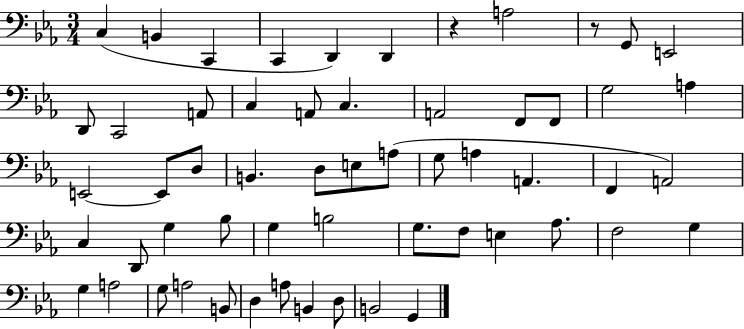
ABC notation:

X:1
T:
M:3/4
L:1/8
K:Eb clef=bass
(C,2 =B,,2 C,,2 | C,,2 D,,2) D,,2 | z2 =A,4 | z G,, =E,,4 |
D,, C,,4 =A,, | C,2 =A,, C,3 | =A,,4 F,, F,, | G,4 =A,2 |
=E,,4- =E,, D, | =B,,3 D, =E, (=A, | G, =A,2 =A,,3 | F,,2 =A,,4) |
C,2 D,, G,2 B, | G,2 =B,4 | G,3/2 F, =E,2 A,3/2 | F,4 G,2 |
G,2 =A,4 | G, =A,4 =B,, | D,2 =A, =B,,2 D, | =B,,4 G,,2 |]